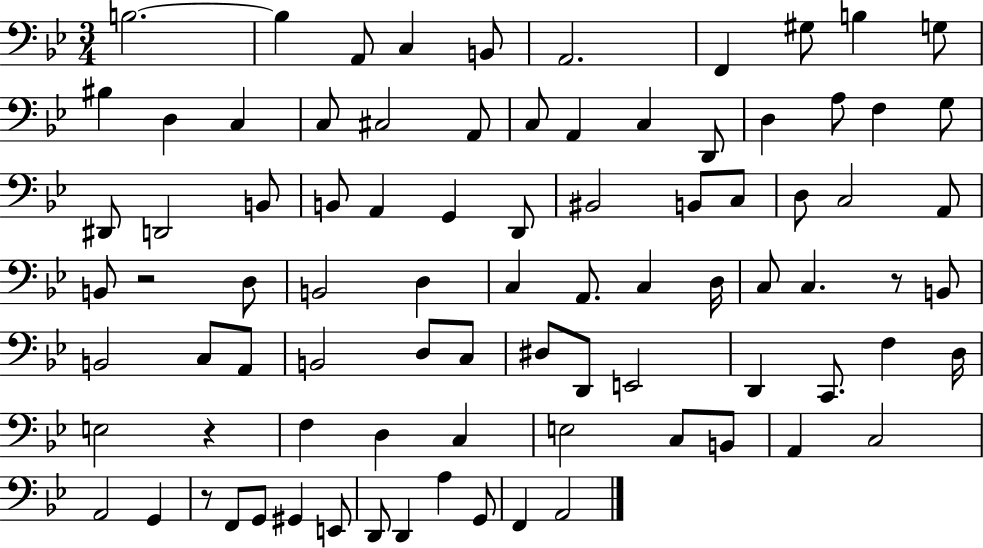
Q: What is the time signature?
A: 3/4